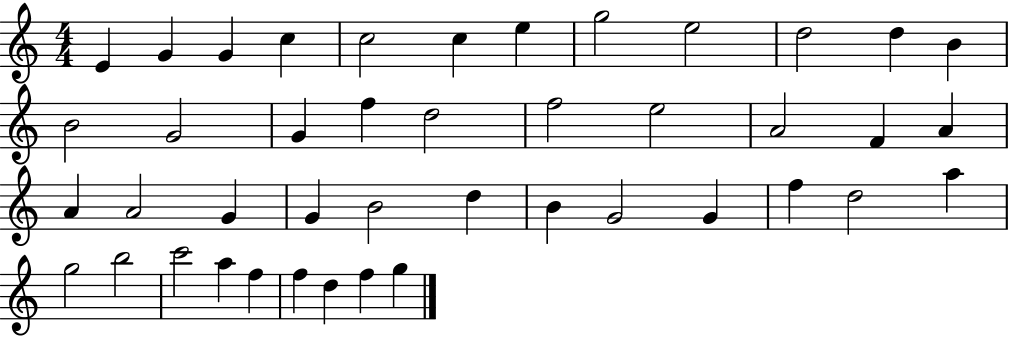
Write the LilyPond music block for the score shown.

{
  \clef treble
  \numericTimeSignature
  \time 4/4
  \key c \major
  e'4 g'4 g'4 c''4 | c''2 c''4 e''4 | g''2 e''2 | d''2 d''4 b'4 | \break b'2 g'2 | g'4 f''4 d''2 | f''2 e''2 | a'2 f'4 a'4 | \break a'4 a'2 g'4 | g'4 b'2 d''4 | b'4 g'2 g'4 | f''4 d''2 a''4 | \break g''2 b''2 | c'''2 a''4 f''4 | f''4 d''4 f''4 g''4 | \bar "|."
}